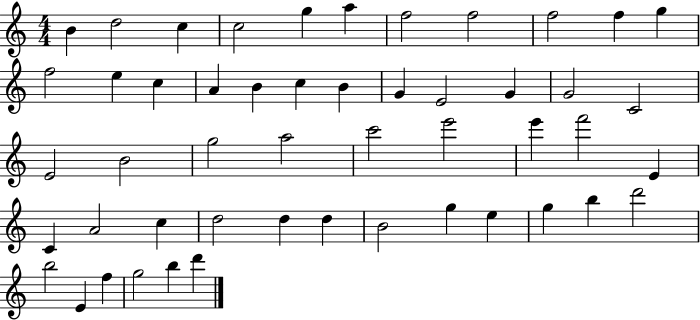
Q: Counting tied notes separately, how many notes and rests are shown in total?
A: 50